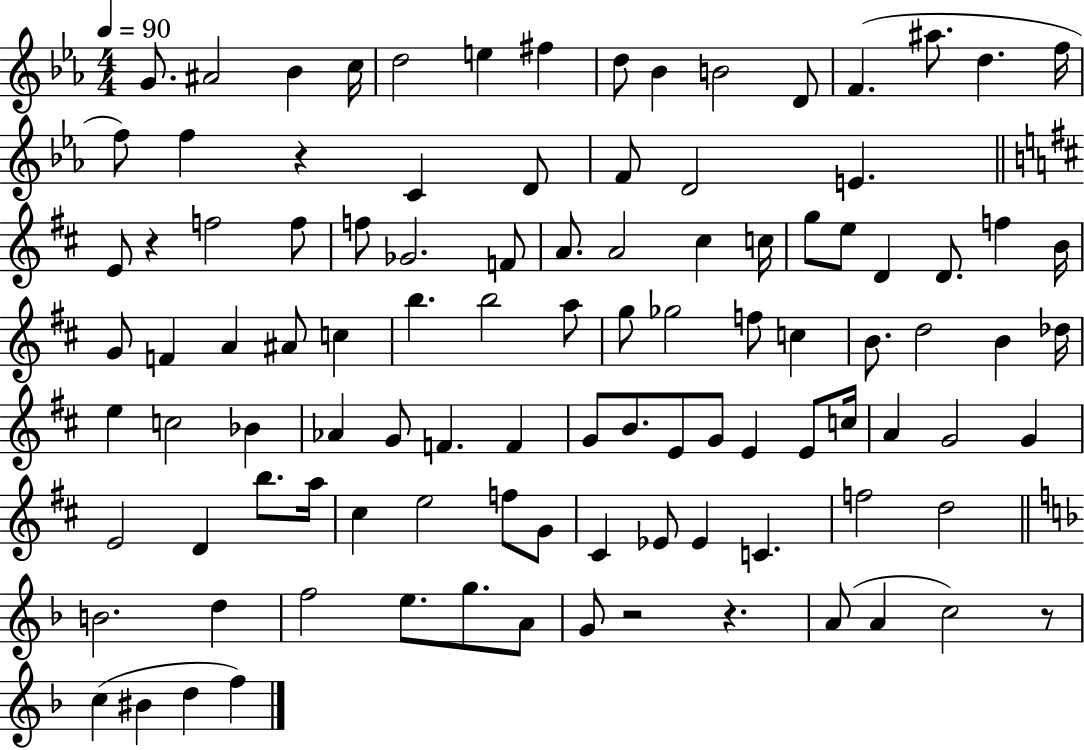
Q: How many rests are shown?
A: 5